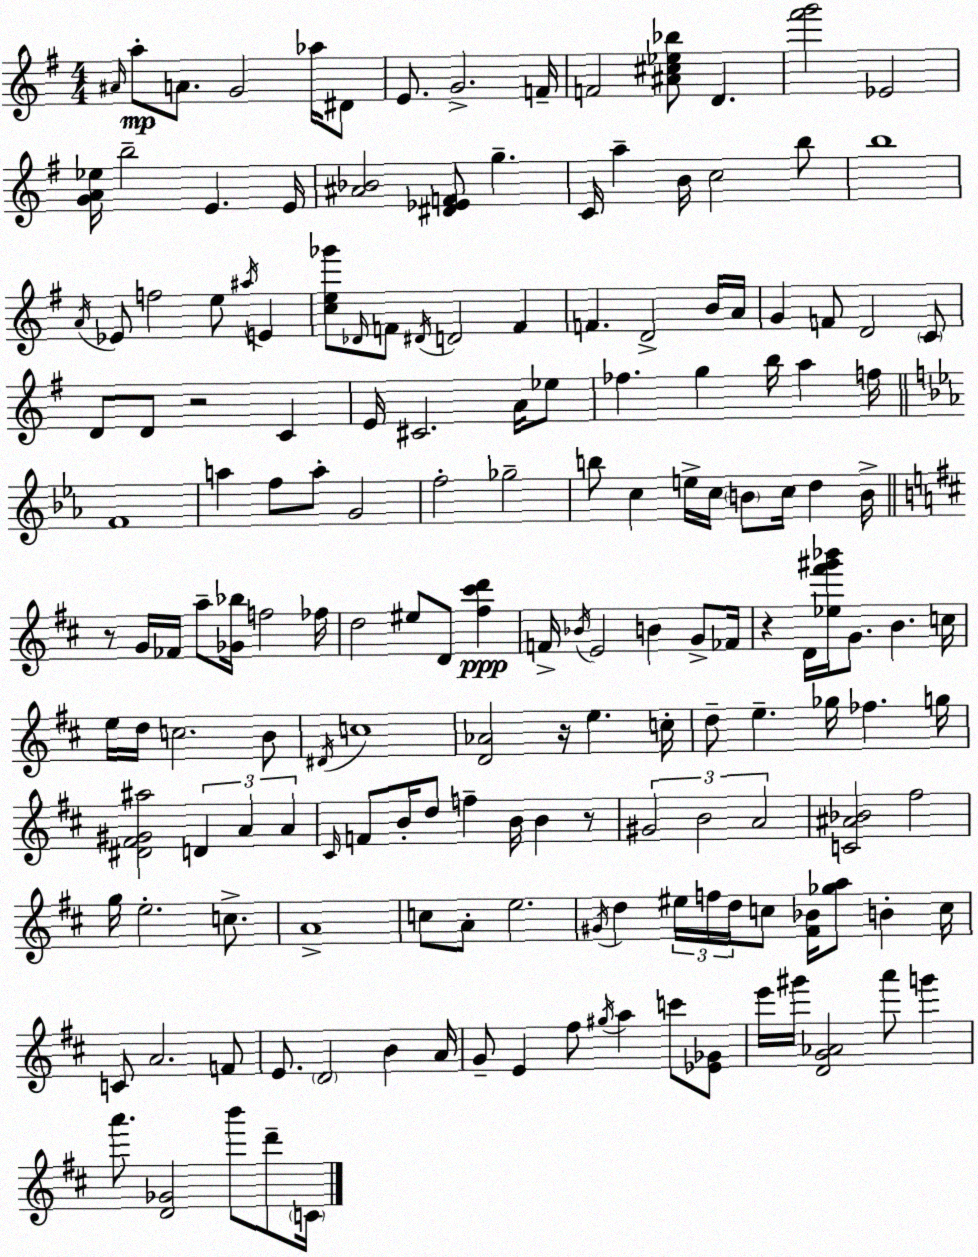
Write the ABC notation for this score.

X:1
T:
M:4/4
L:1/8
K:G
{^A/2} !mp!.=a =A3/2 G4 _a/2 ^D | E3/2 !accent!G6 !tenuto!=F/2 | =F4 [^A^c_e_b] D3 | [f'g']4 _E4 |
[GA_e]/2 !tenuto!b4 =E3 =E/2 | [^A_B]4 [^D_E=F] !tenuto!g3 | C/2 !tenuto!a2 B/2 c4 b | b8 |
{/A/2} _E =f4 =e {/^a/2} =E2 | [ce_g'] {_D/2} =F {/^D/2} =D4 =F2 | =F3 !accent!D4 B/2 A/2 | G2 =F D4 C |
D D z4 C2 | E/2 ^C6 A/2 _e | _f3 g2 b/2 a2 =f/2 ||
K:Cm
F8 | =a2 f .=a G4 | .f4 !tenuto!_g4 | =b c2 !accent!=e/2 c/2 =B c/2 d2 !accent!=B/2 ||
K:D
z G/2 _F/2 !tenuto!a [_G_b]/2 =f4 _f/2 | d4 ^e D !ppp![fc'd']2 | !accent!=F/2 {/_B/2} E4 =B2 !accent!G _F/2 | z2 D/2 [_ef'^g'_b']/2 =G3/2 =B3 =c/2 |
e/2 d/2 =c6 B | {/^D/2} =c8 | [D_A]4 z/2 e3 .=c/2 | !tenuto!d !tenuto!e3 _g/2 _f3 =g/2 |
[^DF^G^a]4 (3=D2 =A2 =A2 | {C/2} =F .B/2 d !tenuto!=f2 B/2 B2 z | (3^G4 B4 A4 | [=C^A_B]4 f4 |
g/2 .e6 !accent!=c3/2 | !accent!A8 | =c .A e6 | {/^G/2} d2 (3^e/2 =f/2 d/2 =c [^F_B]/2 [_ga] .=B2 =c/2 |
=C A6 =F | E3/2 D4 B2 A/2 | !tenuto!G E2 f {/^g/2} a2 =c' [_E_G] | e'/2 ^g'/2 [D=G_A]4 =a' =g'2 |
a'3/2 [D_G]4 b' !tenuto!d' =C/2 |]